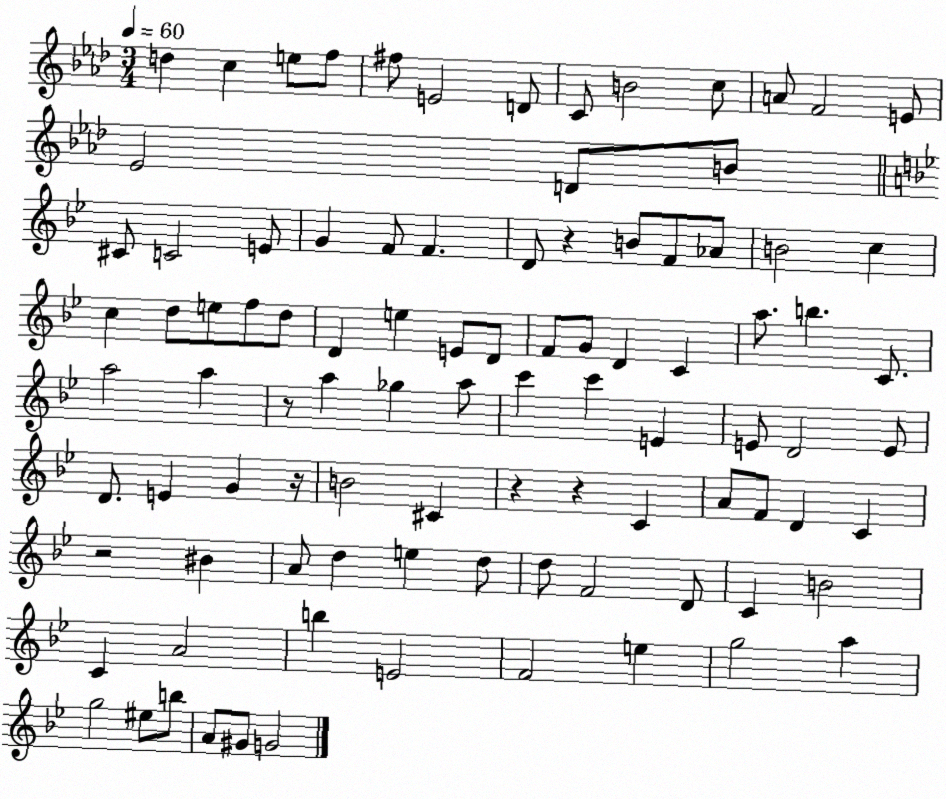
X:1
T:
M:3/4
L:1/8
Q:1/4=60
K:Ab
=d2 c2 =e f | ^f =E4 =D | C =B4 c | =A F4 =E |
E4 =D =B ||
K:Bb
^C =C4 =E | G2 F F3 | D z2 =B F _A | =B4 c2 |
c2 d =e f d | D2 =e2 =E D | F G D2 C2 | a3/2 =b3 C3/2 |
a4 a2 | z a2 _g2 a | c'2 c'2 =E2 | =E D4 =E |
D3/2 =E2 G2 z/2 | =B4 ^C2 | z2 z2 C2 | A F D2 C2 |
z4 ^B2 | A d2 =e2 d | d F4 D | C2 =B4 |
C2 A4 | =b2 =E4 | F4 =e2 | g4 a2 |
g4 ^e =b | A ^G =G4 |]